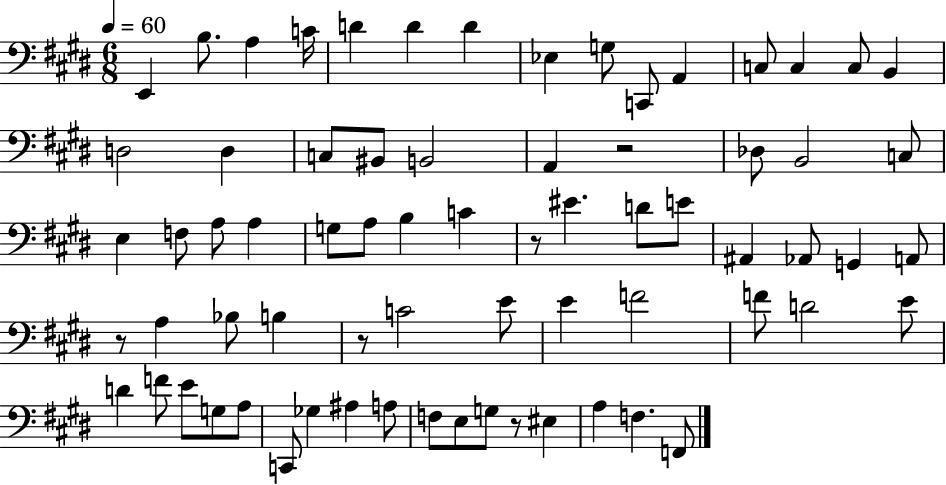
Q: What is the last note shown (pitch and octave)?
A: F2